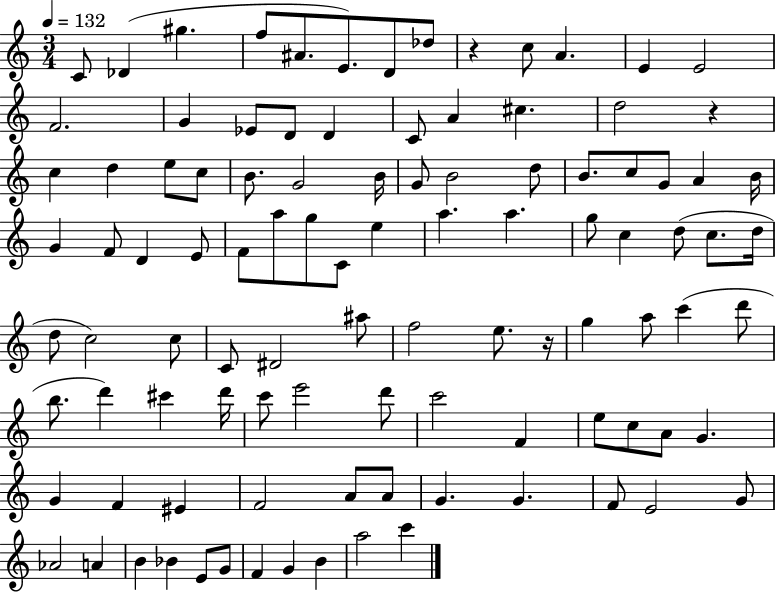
{
  \clef treble
  \numericTimeSignature
  \time 3/4
  \key c \major
  \tempo 4 = 132
  c'8 des'4( gis''4. | f''8 ais'8. e'8.) d'8 des''8 | r4 c''8 a'4. | e'4 e'2 | \break f'2. | g'4 ees'8 d'8 d'4 | c'8 a'4 cis''4. | d''2 r4 | \break c''4 d''4 e''8 c''8 | b'8. g'2 b'16 | g'8 b'2 d''8 | b'8. c''8 g'8 a'4 b'16 | \break g'4 f'8 d'4 e'8 | f'8 a''8 g''8 c'8 e''4 | a''4. a''4. | g''8 c''4 d''8( c''8. d''16 | \break d''8 c''2) c''8 | c'8 dis'2 ais''8 | f''2 e''8. r16 | g''4 a''8 c'''4( d'''8 | \break b''8. d'''4) cis'''4 d'''16 | c'''8 e'''2 d'''8 | c'''2 f'4 | e''8 c''8 a'8 g'4. | \break g'4 f'4 eis'4 | f'2 a'8 a'8 | g'4. g'4. | f'8 e'2 g'8 | \break aes'2 a'4 | b'4 bes'4 e'8 g'8 | f'4 g'4 b'4 | a''2 c'''4 | \break \bar "|."
}